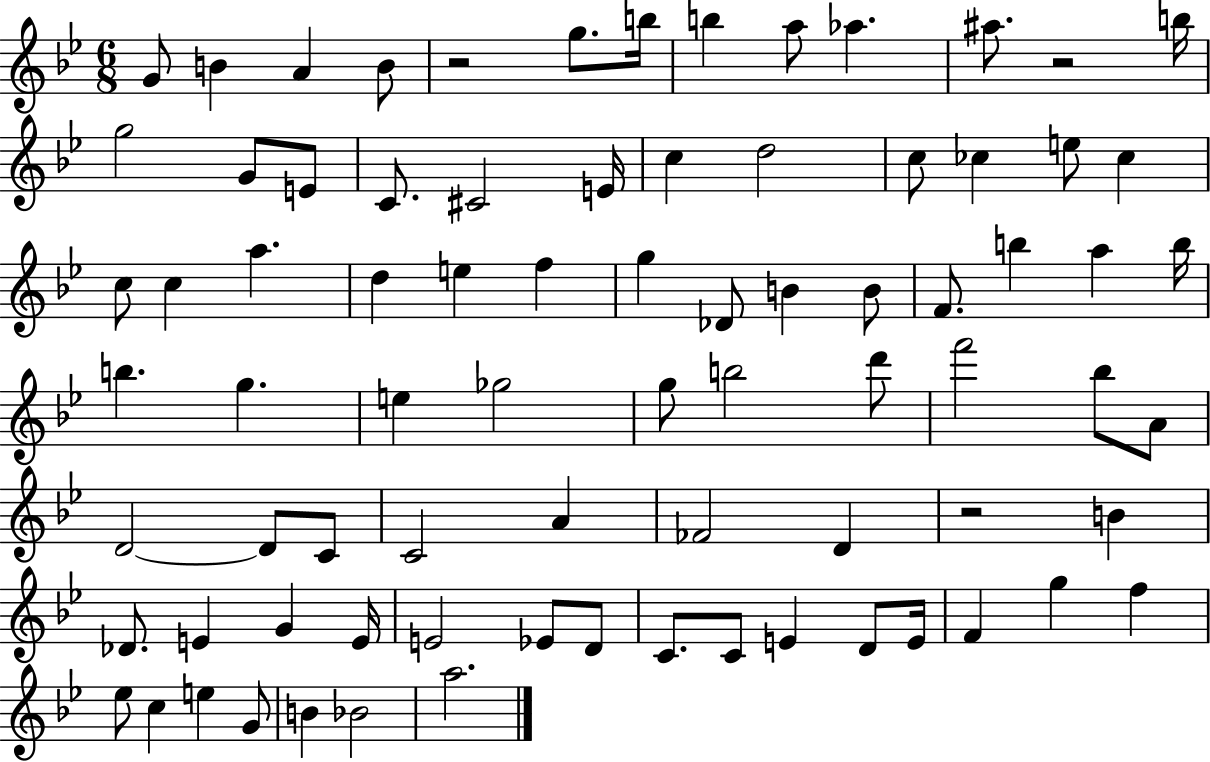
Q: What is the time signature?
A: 6/8